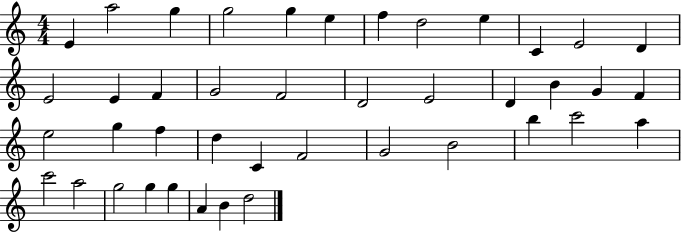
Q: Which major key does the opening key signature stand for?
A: C major